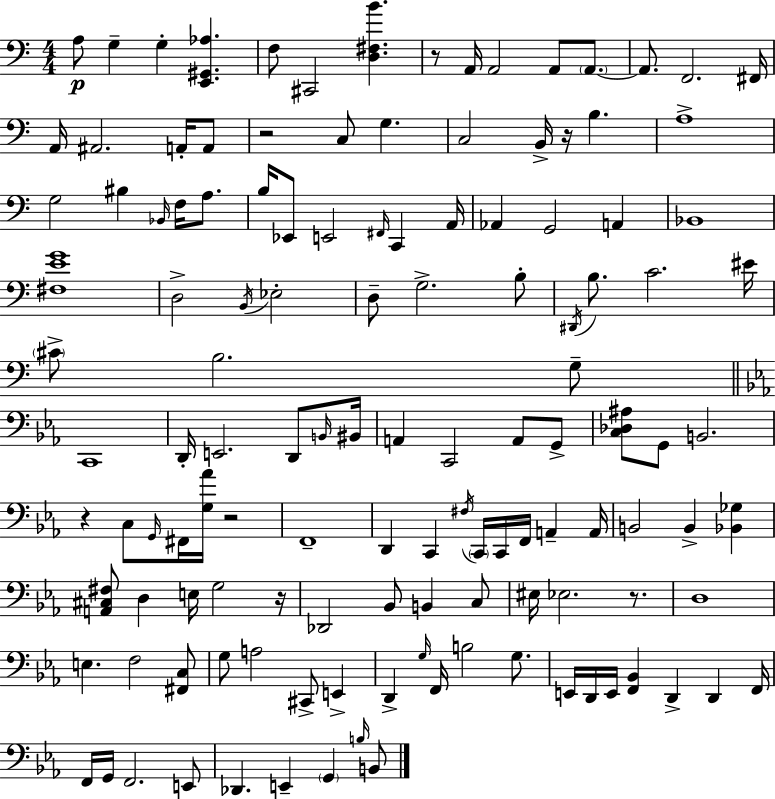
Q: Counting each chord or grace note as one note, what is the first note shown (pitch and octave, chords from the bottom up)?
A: A3